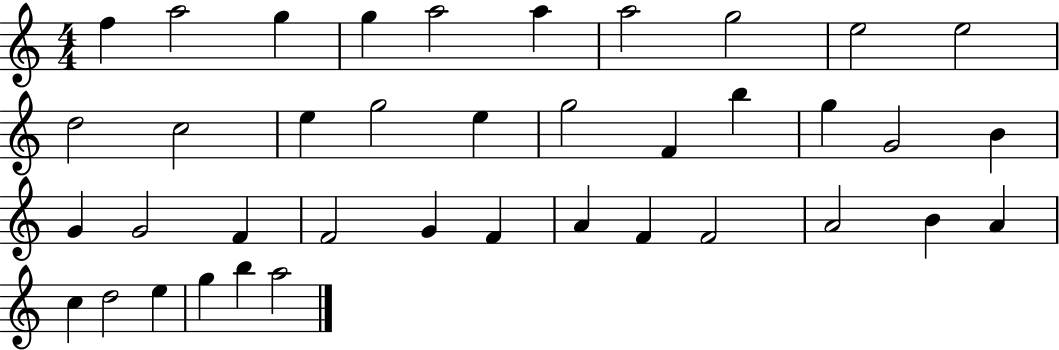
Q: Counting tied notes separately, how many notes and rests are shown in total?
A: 39